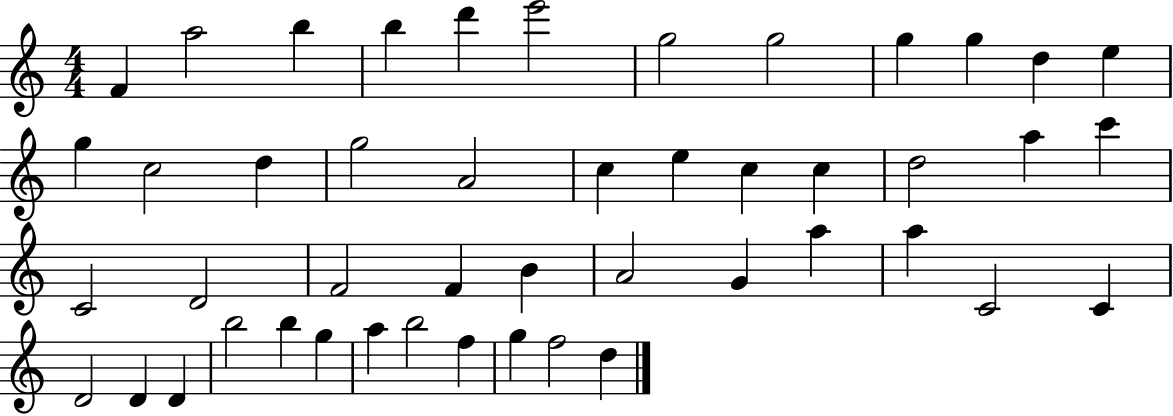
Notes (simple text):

F4/q A5/h B5/q B5/q D6/q E6/h G5/h G5/h G5/q G5/q D5/q E5/q G5/q C5/h D5/q G5/h A4/h C5/q E5/q C5/q C5/q D5/h A5/q C6/q C4/h D4/h F4/h F4/q B4/q A4/h G4/q A5/q A5/q C4/h C4/q D4/h D4/q D4/q B5/h B5/q G5/q A5/q B5/h F5/q G5/q F5/h D5/q